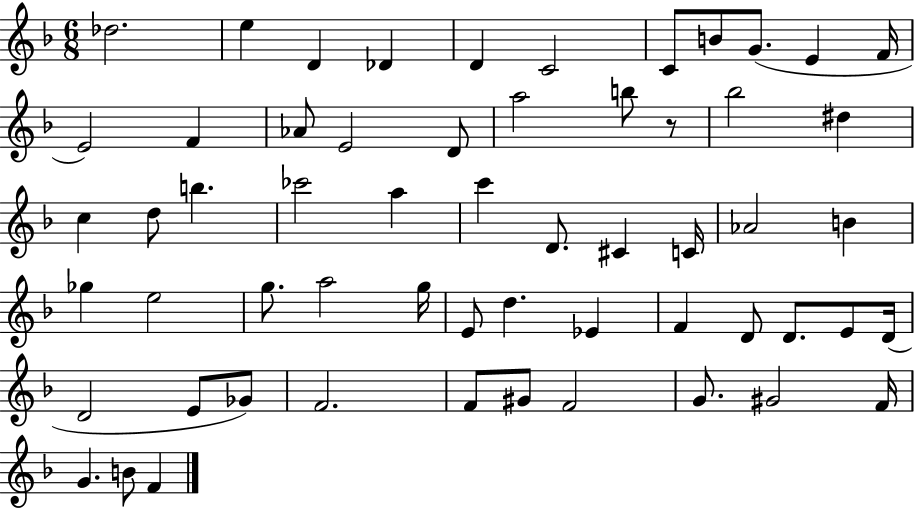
{
  \clef treble
  \numericTimeSignature
  \time 6/8
  \key f \major
  des''2. | e''4 d'4 des'4 | d'4 c'2 | c'8 b'8 g'8.( e'4 f'16 | \break e'2) f'4 | aes'8 e'2 d'8 | a''2 b''8 r8 | bes''2 dis''4 | \break c''4 d''8 b''4. | ces'''2 a''4 | c'''4 d'8. cis'4 c'16 | aes'2 b'4 | \break ges''4 e''2 | g''8. a''2 g''16 | e'8 d''4. ees'4 | f'4 d'8 d'8. e'8 d'16( | \break d'2 e'8 ges'8) | f'2. | f'8 gis'8 f'2 | g'8. gis'2 f'16 | \break g'4. b'8 f'4 | \bar "|."
}